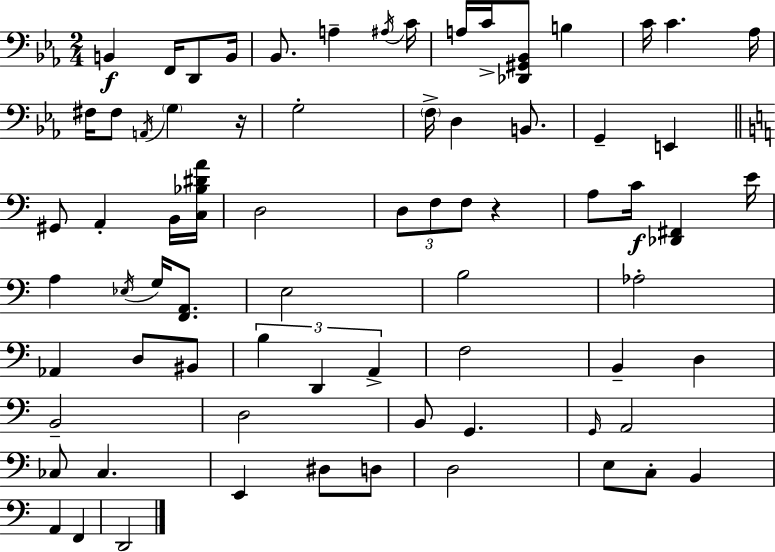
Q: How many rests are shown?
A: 2